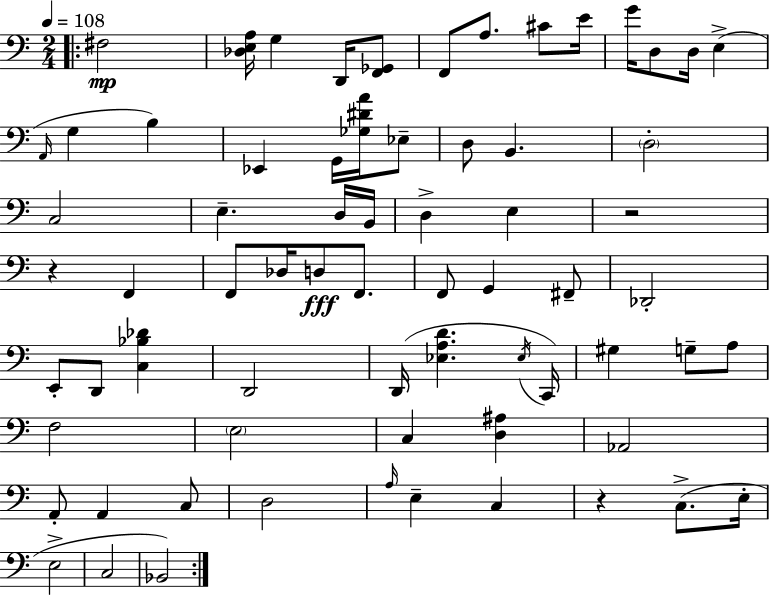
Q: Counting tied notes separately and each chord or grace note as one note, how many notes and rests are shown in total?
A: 69